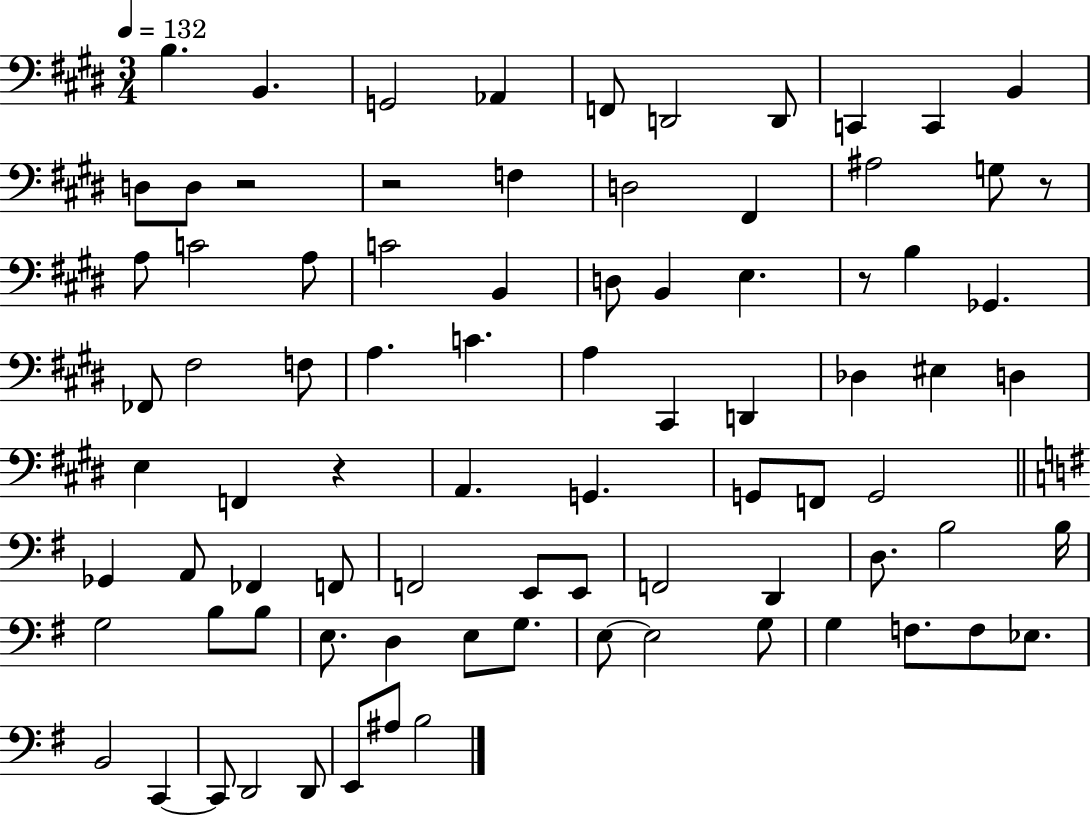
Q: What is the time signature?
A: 3/4